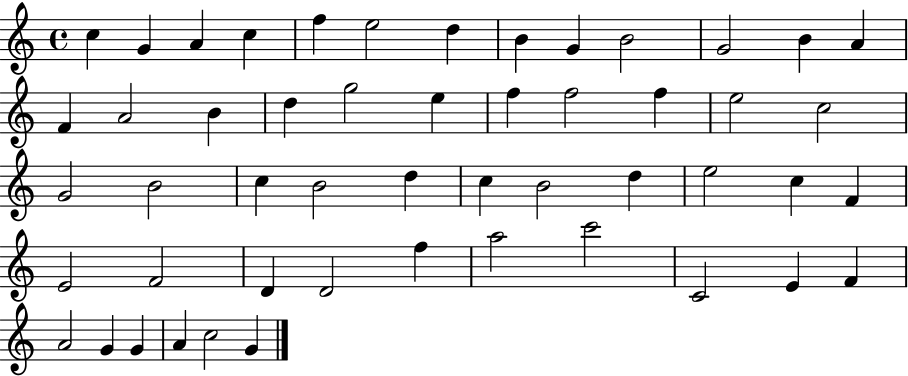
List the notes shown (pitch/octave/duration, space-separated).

C5/q G4/q A4/q C5/q F5/q E5/h D5/q B4/q G4/q B4/h G4/h B4/q A4/q F4/q A4/h B4/q D5/q G5/h E5/q F5/q F5/h F5/q E5/h C5/h G4/h B4/h C5/q B4/h D5/q C5/q B4/h D5/q E5/h C5/q F4/q E4/h F4/h D4/q D4/h F5/q A5/h C6/h C4/h E4/q F4/q A4/h G4/q G4/q A4/q C5/h G4/q